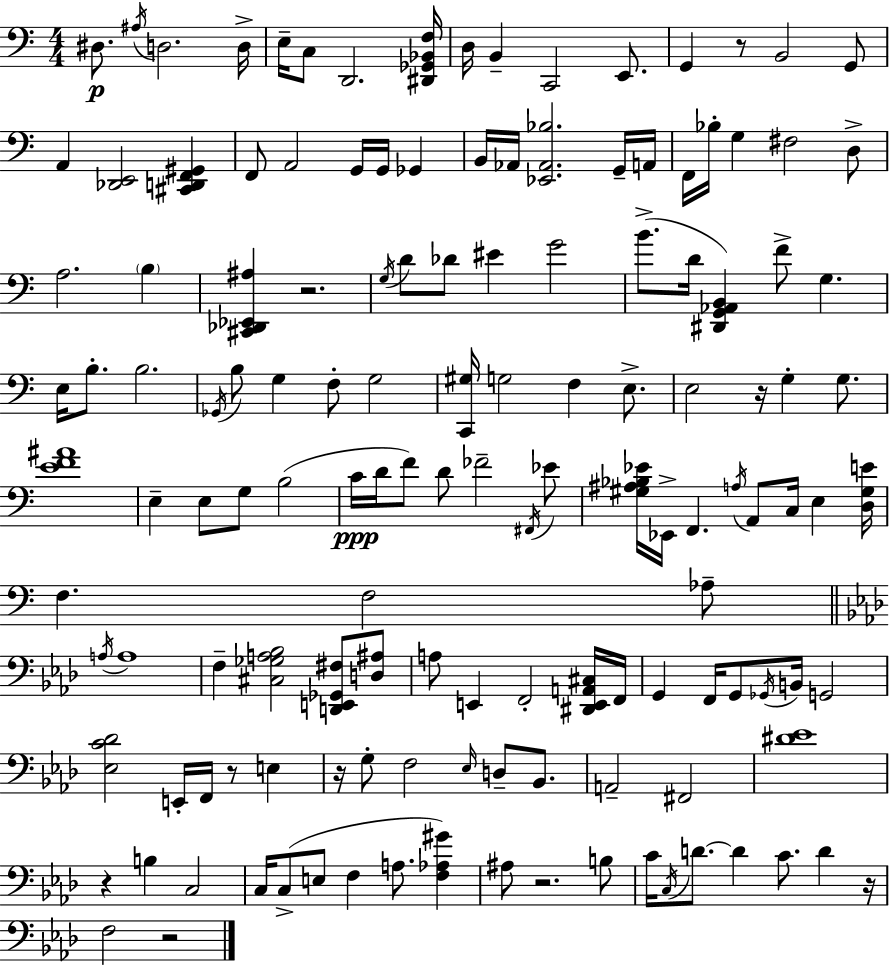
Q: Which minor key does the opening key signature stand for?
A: A minor